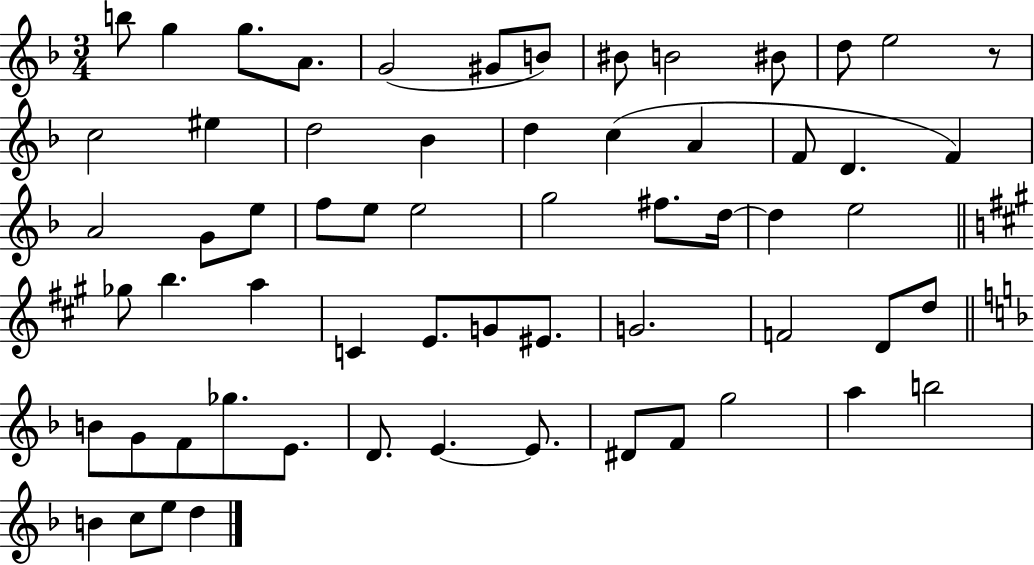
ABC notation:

X:1
T:
M:3/4
L:1/8
K:F
=b g2 g3/2 A3/2 | (G4 ^G =B) | ^B =B4 ^B | d e4 z |
c4 ^e2 | d4 B2 | d2 (c2 A2 | F D3 F2) |
A4 G e | f e e4 | g4 ^f3/2 d/2- | d2 e4 ||
K:A
_g b3 a2 | =C2 E3/2 =G ^E3/2 | =G6 | =F4 D d ||
K:F
=B G F _g3/2 E3/2 | D3/2 E3- E3/2 | ^D F g4 | a2 =b4 |
=B2 c e d2 |]